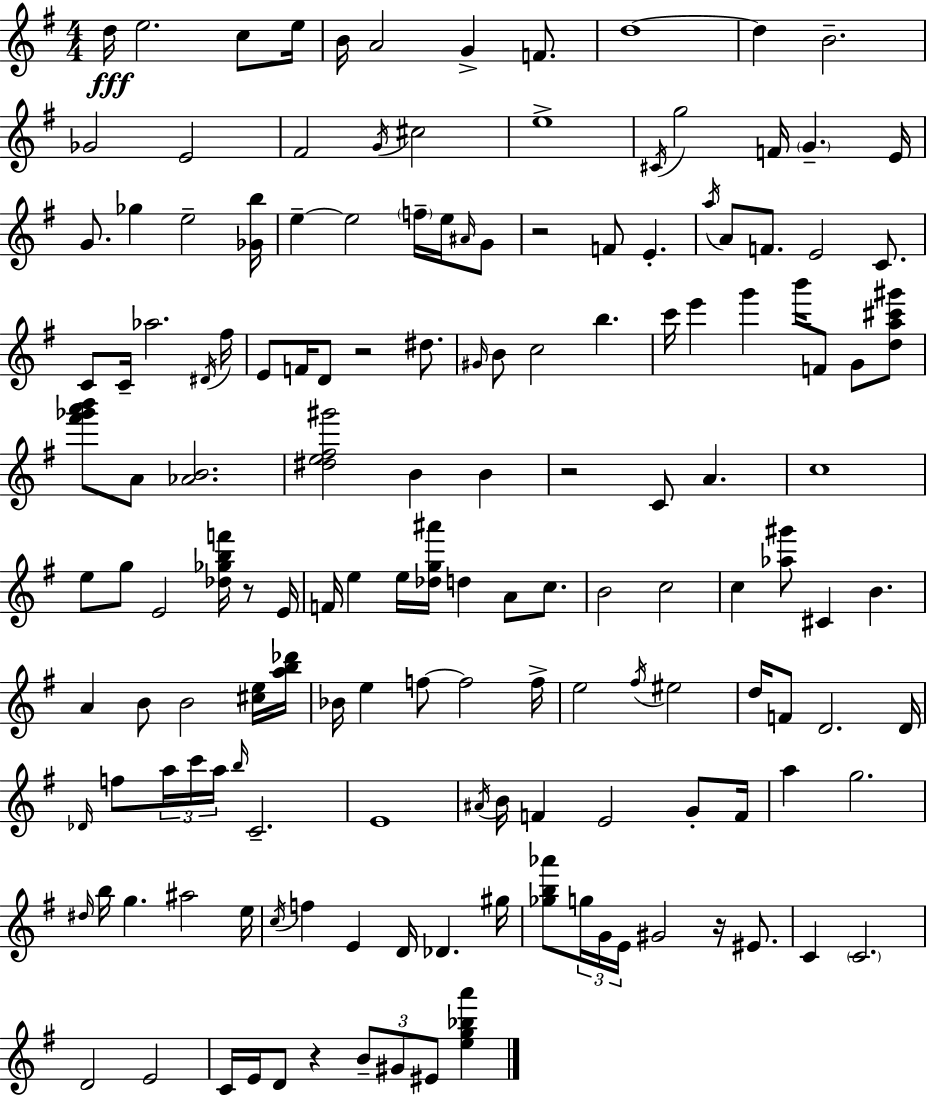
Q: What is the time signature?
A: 4/4